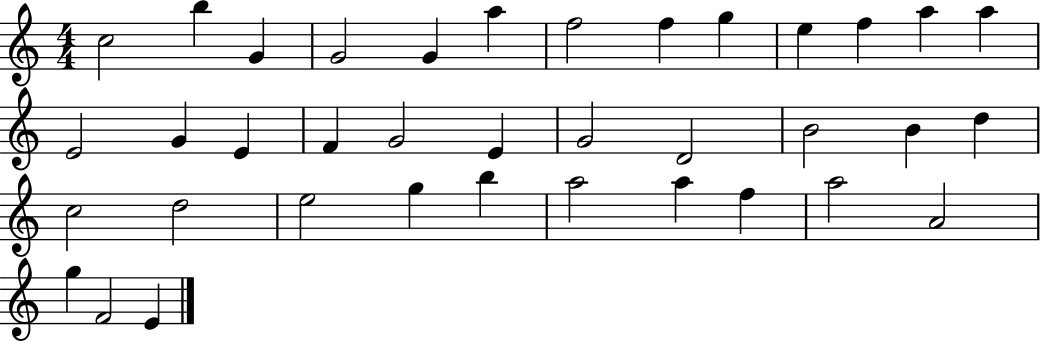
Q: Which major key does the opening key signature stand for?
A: C major